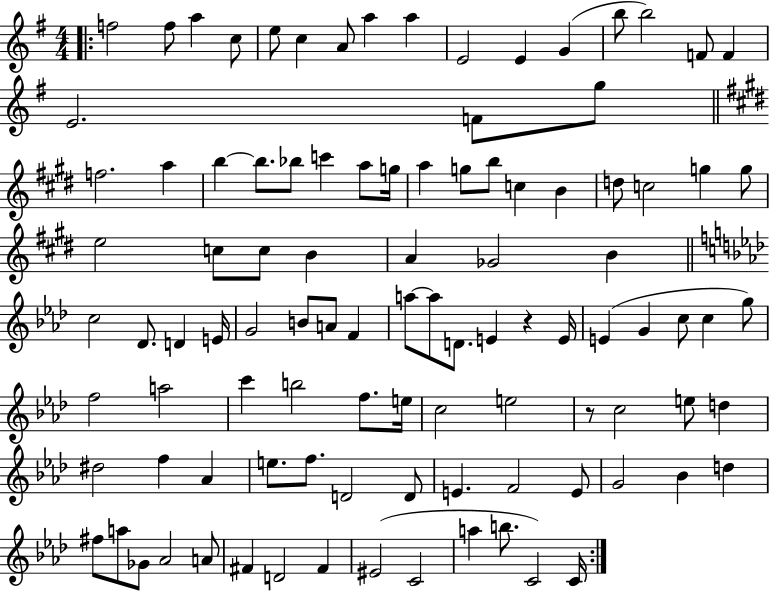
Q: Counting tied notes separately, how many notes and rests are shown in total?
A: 101